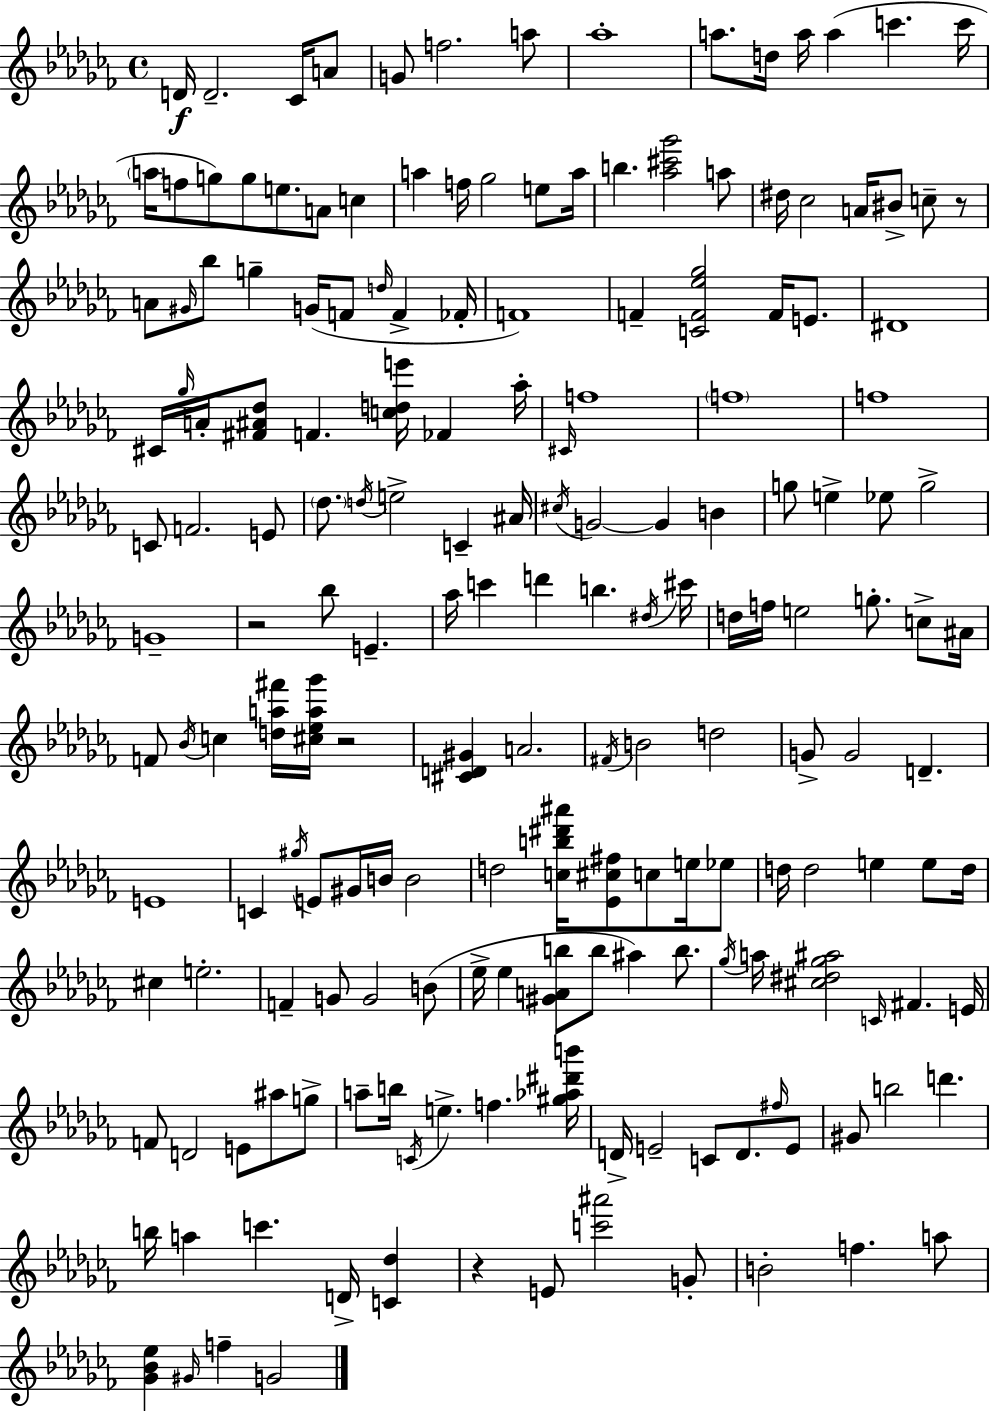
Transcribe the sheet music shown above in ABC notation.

X:1
T:
M:C
L:1/8
K:Abm
!f!=D/2 !tenuto!=D6 C/2 =A | =G =f6 =a | .a8 | =a3/2 =d/2 =a/2 (=a2 =c'3 =c'/2 |
=a/2 =f =g) =g =e3/2 =A =c2 | =a2 =f/2 g4 =e =a/2 | =b3 [a^c'g']4 =a | ^d/2 c4 =A/2 !accent!^B !tenuto!=c z |
=A {^G/2} b !tenuto!=g2 (=G/2 =F {=d/2} !accent!=F2 ._F/2 | =F8) | !tenuto!=F2 [=C=Feg]4 =F/2 =E3/2 | ^D8 |
^C/2 {g/2} .=A/2 [^F^Ad] =F3 [=c=d=e']/2 _F2 ._a/2 | {^C/2} =f8 | =f8 | =f8 |
=C =F6 =E | d3/2 {/=d/2} !accent!=e4 !tenuto!=C2 ^A/2 | {/^c/2} =G4- =G2 =B2 | =g !accent!=e2 _e !accent!=g4 |
!tenuto!=G8 | z4 b !tenuto!=E3 | a/2 =c'2 =d'2 =b3 {/^d/2} ^c'/2 | =d/2 =f/2 =e4 .=g3/2 !accent!=c ^A/2 |
=F {/B/2} =c2 [=d=a^f']/2 [^ce=ag']/2 z4 | [^C=D^G]2 =A6 | {/^F/2} =B4 =d4 | !accent!=G =G4 !tenuto!=D3 |
=E8 | =C2 {/^g/2} =E ^G/2 =B/2 =B4 | =d4 [=c=b^d'^a']/2 [E^c^f] =c =e/2 _e | =d/2 =d4 =e2 =e =d/2 |
^c2 .=e6 | !tenuto!=F2 =G =G4 (=B | !accent!e/2 e2 [^G=A=b] =b ^a2) =b3/2 | {/g/2} =a/2 [^c^dg^a]4 {=C/2} ^F3 =E/2 |
=F =D4 =E ^a !accent!=g | !tenuto!=a =b/2 {/=C/2} !accent!=e3 =f3 [^g_a^d'=b']/2 | !accent!=D/2 !tenuto!=E4 =C =D3/2 {^f/2} =E | ^G =b4 =d'3 |
=b/2 =a2 =c'3 !accent!=D/2 [=C_d]2 | z2 =E [=c'^a']4 .=G | .=B4 =f3 =a | [GBe]2 {^G/2} !tenuto!=f2 =G4 |]